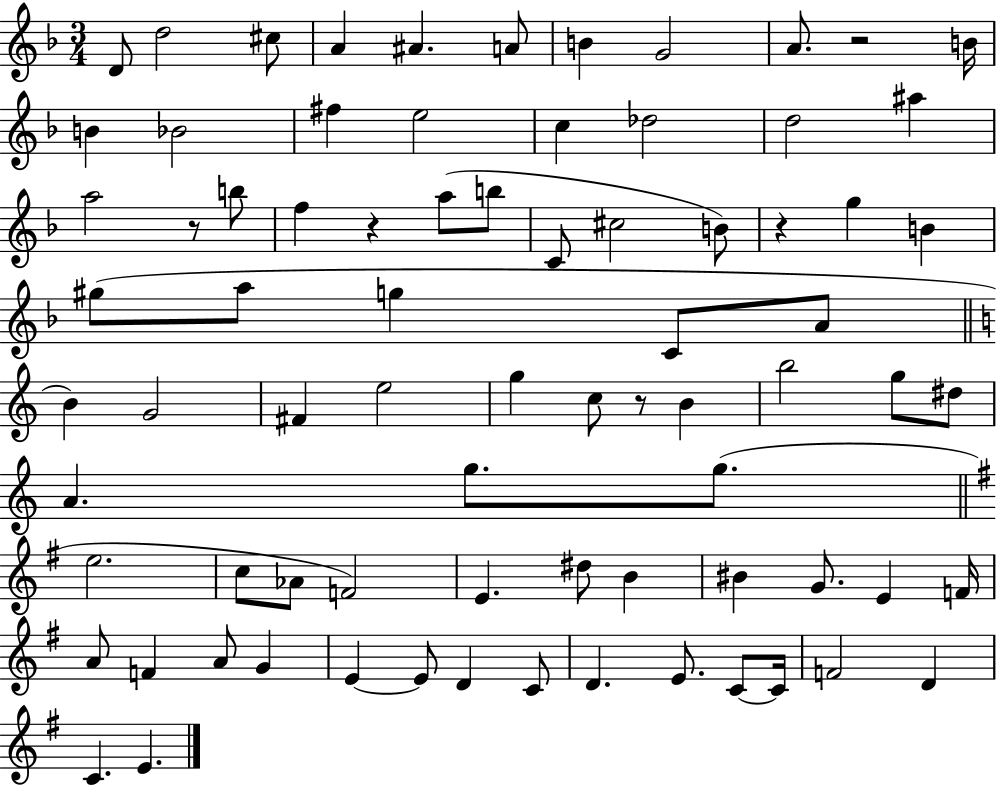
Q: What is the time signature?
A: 3/4